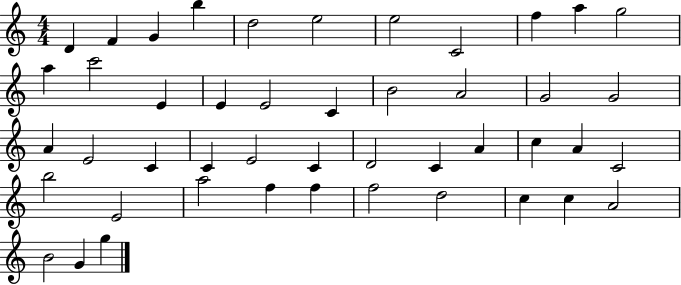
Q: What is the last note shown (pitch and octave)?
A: G5